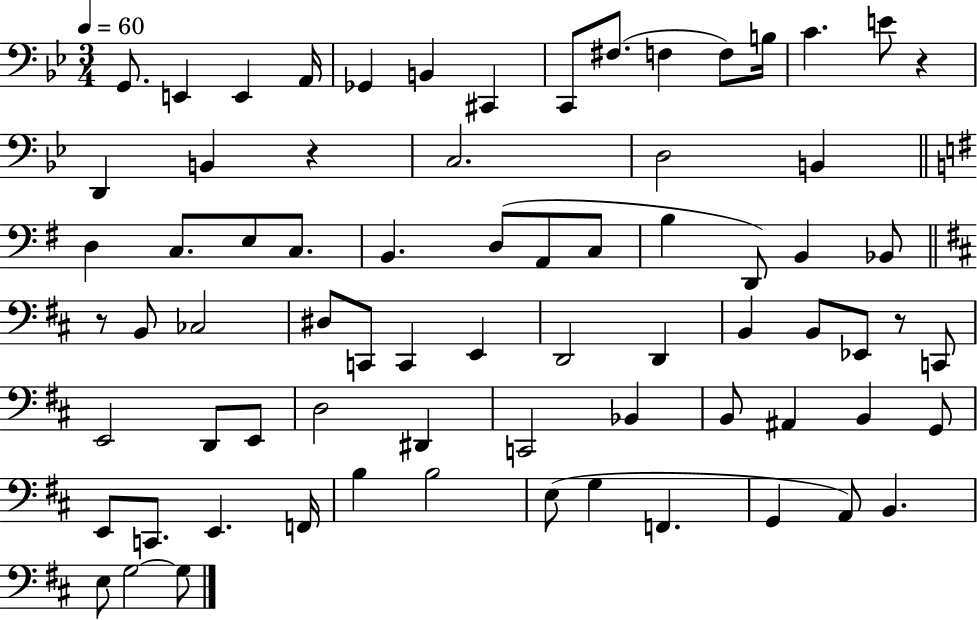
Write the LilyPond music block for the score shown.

{
  \clef bass
  \numericTimeSignature
  \time 3/4
  \key bes \major
  \tempo 4 = 60
  g,8. e,4 e,4 a,16 | ges,4 b,4 cis,4 | c,8 fis8.( f4 f8) b16 | c'4. e'8 r4 | \break d,4 b,4 r4 | c2. | d2 b,4 | \bar "||" \break \key g \major d4 c8. e8 c8. | b,4. d8( a,8 c8 | b4 d,8) b,4 bes,8 | \bar "||" \break \key b \minor r8 b,8 ces2 | dis8 c,8 c,4 e,4 | d,2 d,4 | b,4 b,8 ees,8 r8 c,8 | \break e,2 d,8 e,8 | d2 dis,4 | c,2 bes,4 | b,8 ais,4 b,4 g,8 | \break e,8 c,8. e,4. f,16 | b4 b2 | e8( g4 f,4. | g,4 a,8) b,4. | \break e8 g2~ g8 | \bar "|."
}